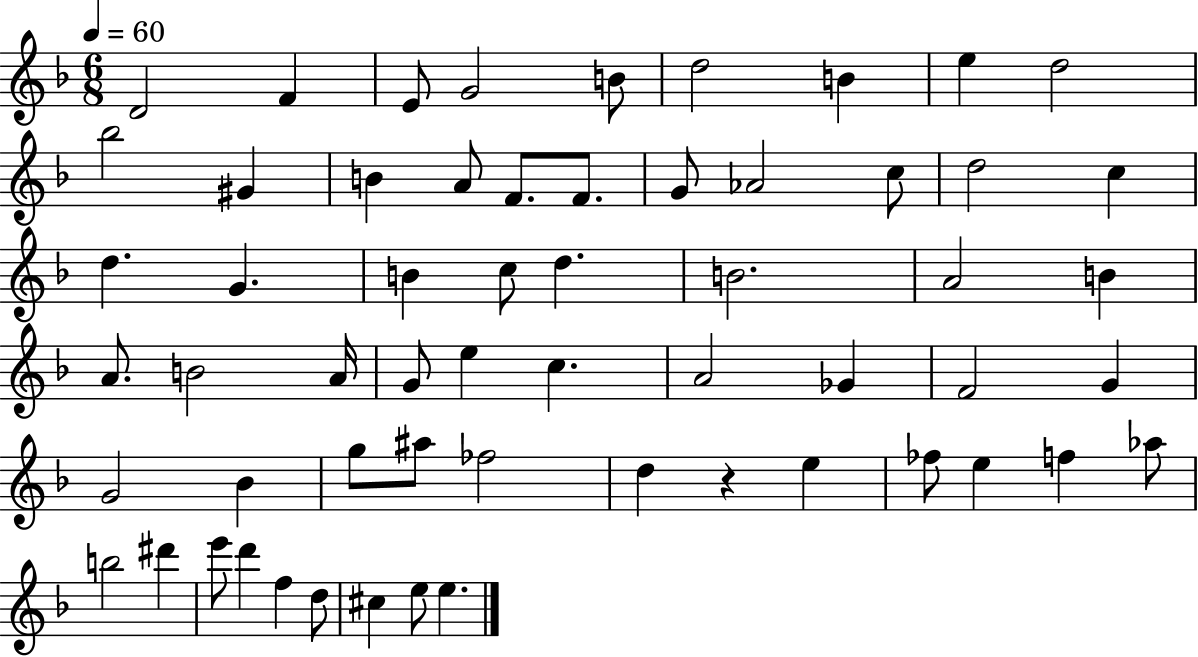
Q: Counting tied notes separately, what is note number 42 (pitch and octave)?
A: A#5